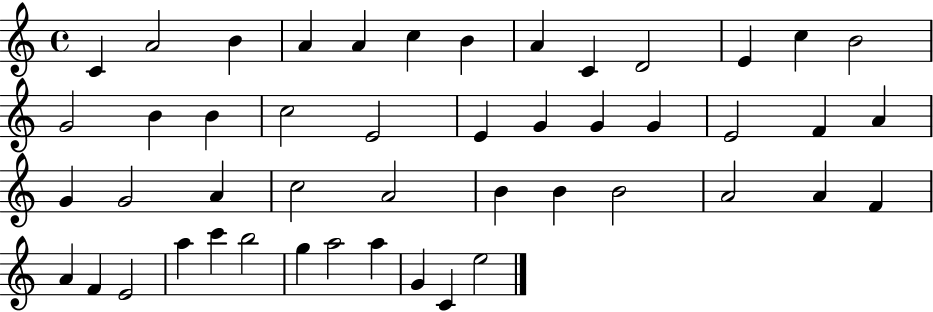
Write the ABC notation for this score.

X:1
T:
M:C
L:1/8
K:C
C2 A4 B2 | A2 A2 c2 B2 | A2 C2 D4 | E2 c2 B4 |
G4 B2 B2 | c4 E4 | E2 G2 G2 G2 | E4 F2 A2 |
G2 G4 A2 | c4 A4 | B2 B2 B4 | A4 A2 F2 |
A2 F2 E4 | a2 c'2 b4 | g2 a4 a2 | G2 C2 e4 |]